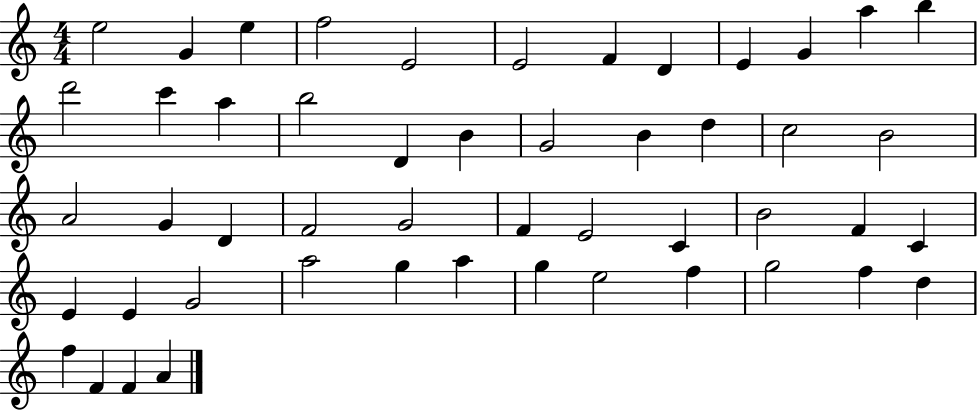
E5/h G4/q E5/q F5/h E4/h E4/h F4/q D4/q E4/q G4/q A5/q B5/q D6/h C6/q A5/q B5/h D4/q B4/q G4/h B4/q D5/q C5/h B4/h A4/h G4/q D4/q F4/h G4/h F4/q E4/h C4/q B4/h F4/q C4/q E4/q E4/q G4/h A5/h G5/q A5/q G5/q E5/h F5/q G5/h F5/q D5/q F5/q F4/q F4/q A4/q